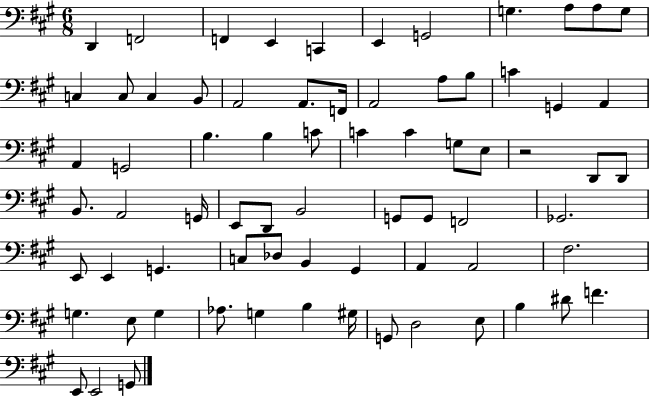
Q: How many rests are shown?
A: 1